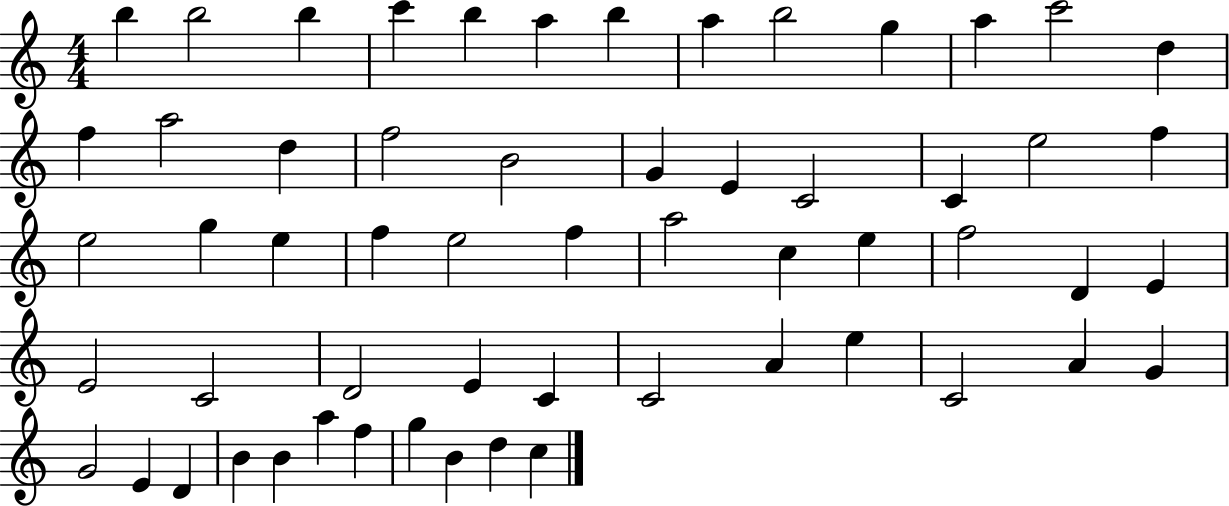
B5/q B5/h B5/q C6/q B5/q A5/q B5/q A5/q B5/h G5/q A5/q C6/h D5/q F5/q A5/h D5/q F5/h B4/h G4/q E4/q C4/h C4/q E5/h F5/q E5/h G5/q E5/q F5/q E5/h F5/q A5/h C5/q E5/q F5/h D4/q E4/q E4/h C4/h D4/h E4/q C4/q C4/h A4/q E5/q C4/h A4/q G4/q G4/h E4/q D4/q B4/q B4/q A5/q F5/q G5/q B4/q D5/q C5/q